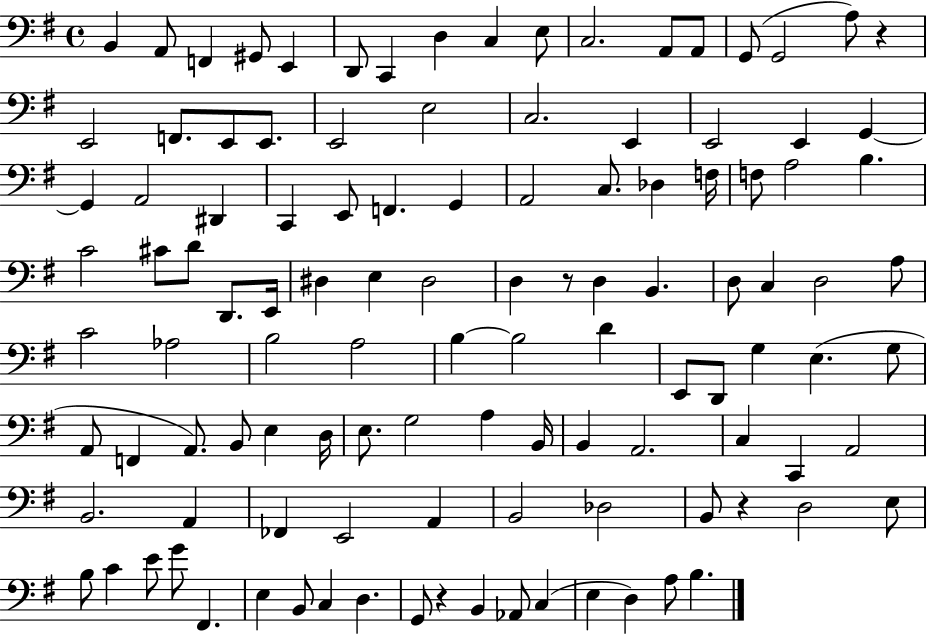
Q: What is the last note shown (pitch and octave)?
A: B3